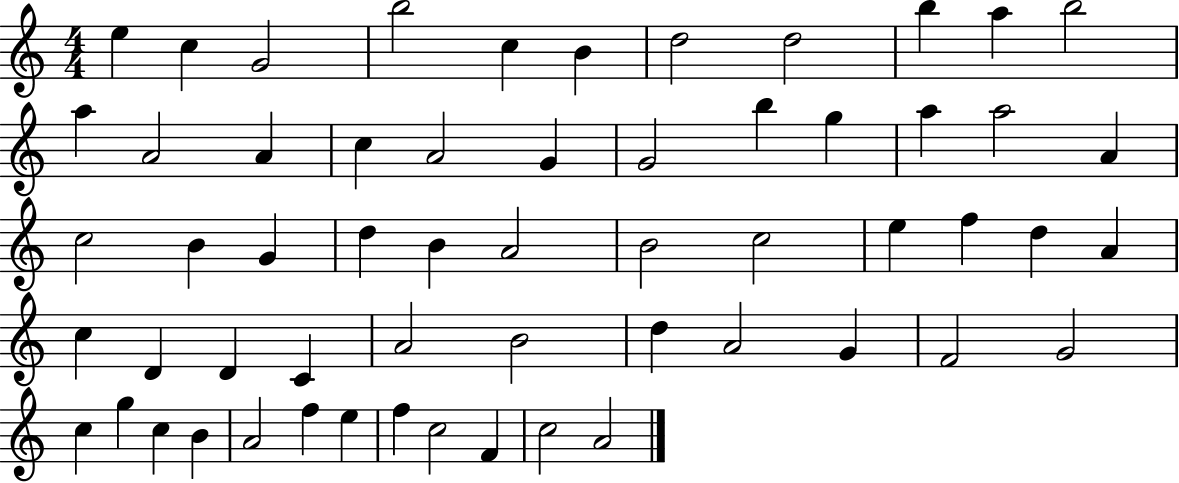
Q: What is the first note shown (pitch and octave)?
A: E5